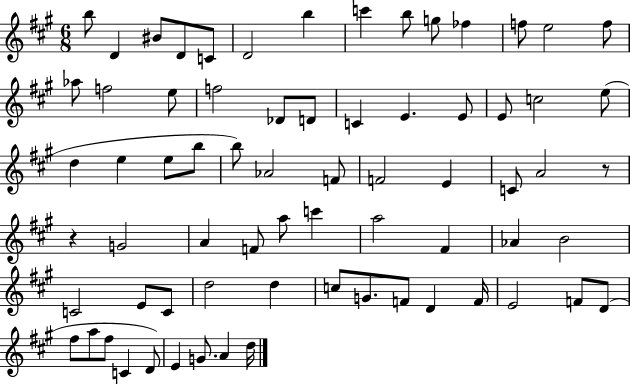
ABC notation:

X:1
T:
M:6/8
L:1/8
K:A
b D2 ^B D =C | D4 b2 | =c'2 b =g _f2 | =f e4 =f |
_a =f4 e | =f4 _D =D | =C2 E3 E | E =c4 (e |
d2 e2 e b | b) _A4 =F | =F4 E2 | =C A4 z |
z2 =G4 | A2 =F a =c'2 | a4 F2 | _A2 B4 |
=C4 E =C | d4 d2 | =c =G3/2 =F D2 =F/2 | E4 =F (D |
f a f =C2 D) | E2 =G3/2 A2 d/2 |]